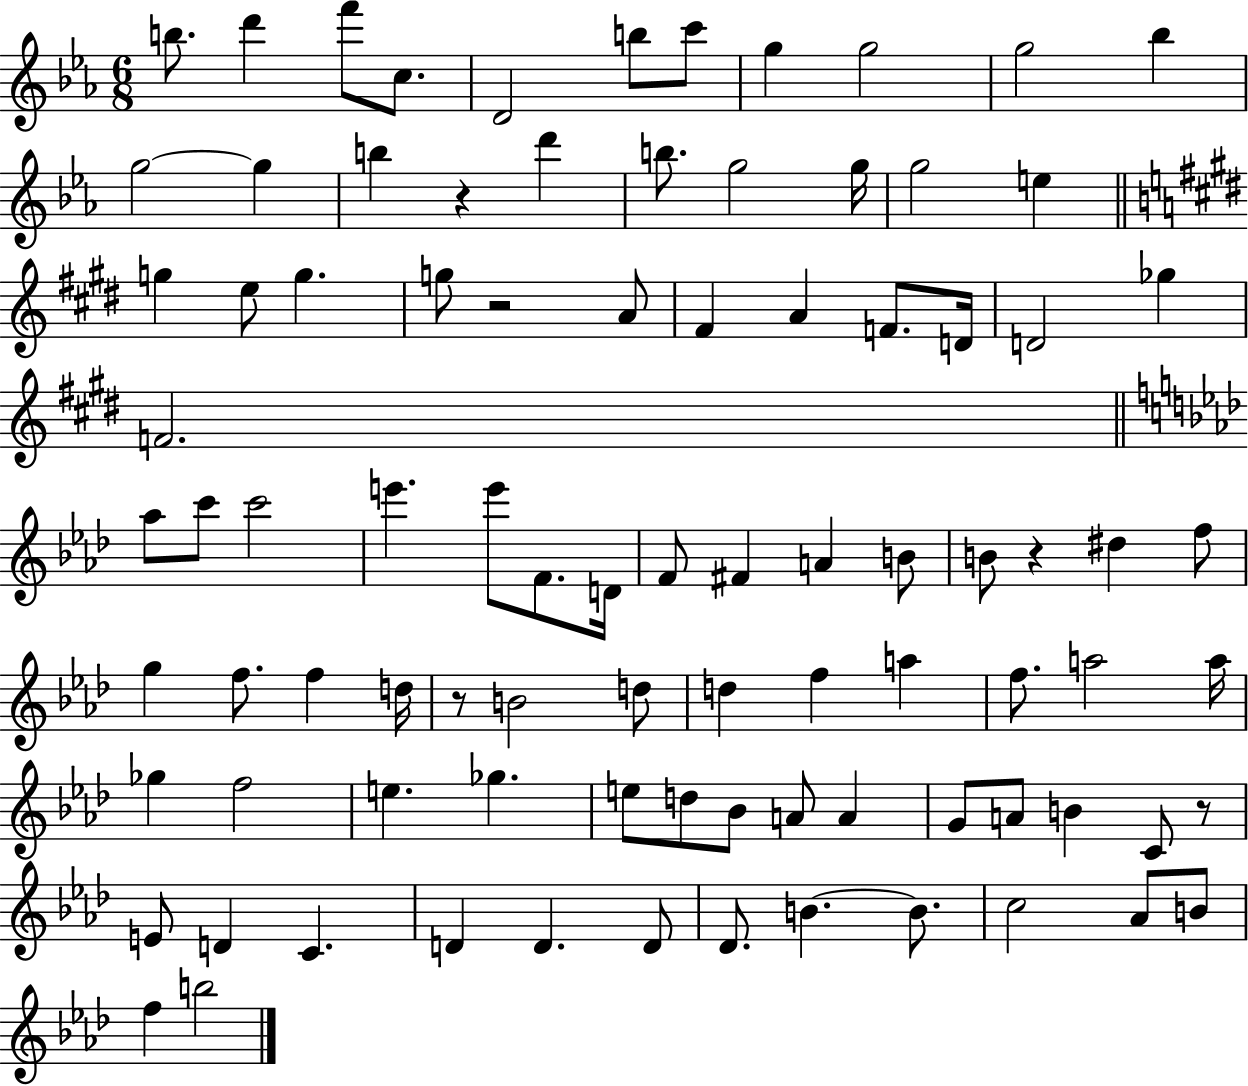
X:1
T:
M:6/8
L:1/8
K:Eb
=b3/2 d'2 f' c3/2 | D4 =b c' | g2 g4 | g4 b2 |
g4- g2 | =b2 z2 d'2 | =b3/2 g4 g/2 | g4 =e2 ||
K:E
=g2 e =g3 | =g z4 A | F2 A2 =F3/2 =D/2 | =D4 _g2 |
=F6 ||
K:Ab
a c' c'4 | =e'3 =e' F3/2 =D/2 | F ^F2 =A2 =B | =B z2 ^d2 f |
g2 f3/2 f2 =d/2 | z =B4 =d | =d2 f2 =a2 | f3/2 =a4 =a/2 |
_g2 f4 | =e3 _g3 | =e =d B =A =A2 | G =A =B2 C z |
=E =D2 C3 | =D2 =D3 =D | D3/2 =B3- =B3/2 | c4 A =B |
f2 =b4 |]